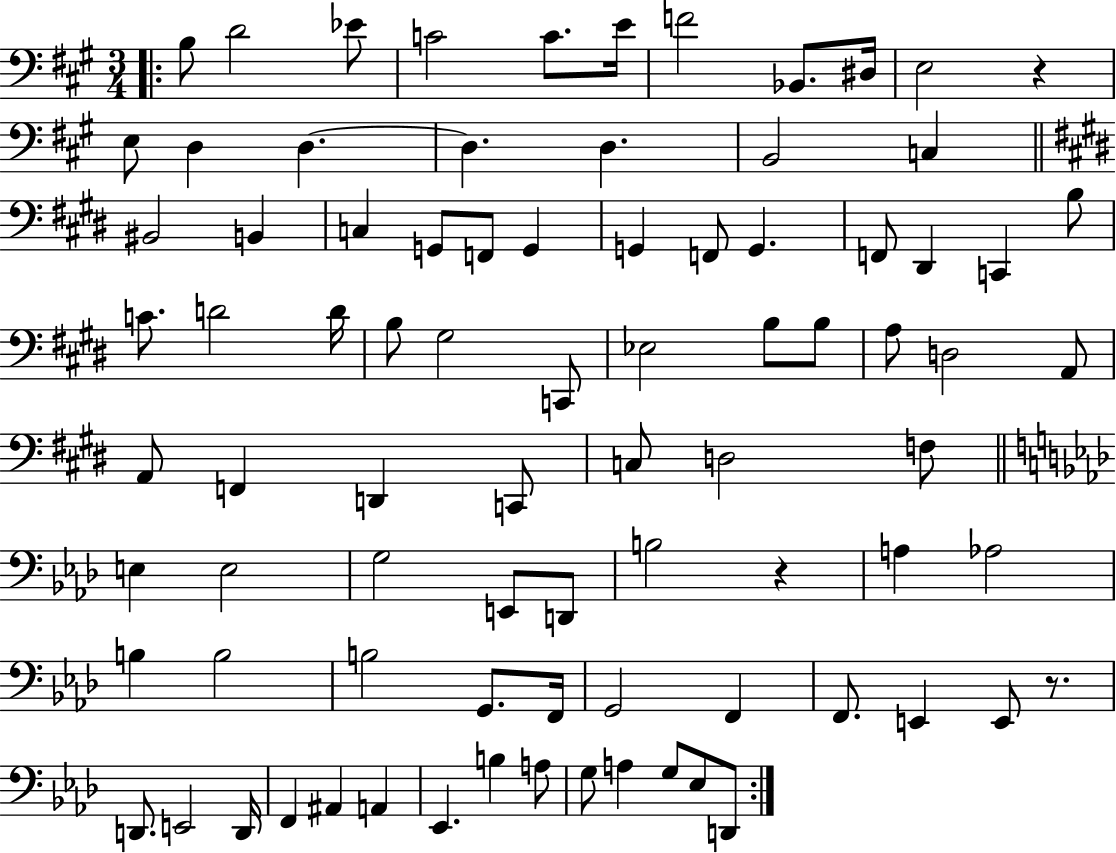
B3/e D4/h Eb4/e C4/h C4/e. E4/s F4/h Bb2/e. D#3/s E3/h R/q E3/e D3/q D3/q. D3/q. D3/q. B2/h C3/q B#2/h B2/q C3/q G2/e F2/e G2/q G2/q F2/e G2/q. F2/e D#2/q C2/q B3/e C4/e. D4/h D4/s B3/e G#3/h C2/e Eb3/h B3/e B3/e A3/e D3/h A2/e A2/e F2/q D2/q C2/e C3/e D3/h F3/e E3/q E3/h G3/h E2/e D2/e B3/h R/q A3/q Ab3/h B3/q B3/h B3/h G2/e. F2/s G2/h F2/q F2/e. E2/q E2/e R/e. D2/e. E2/h D2/s F2/q A#2/q A2/q Eb2/q. B3/q A3/e G3/e A3/q G3/e Eb3/e D2/e